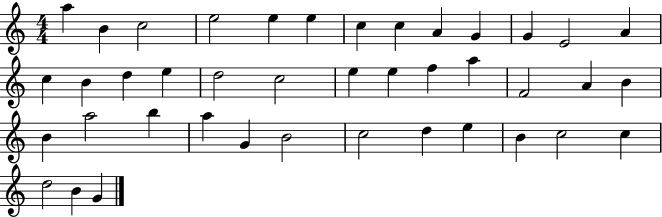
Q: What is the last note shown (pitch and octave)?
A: G4